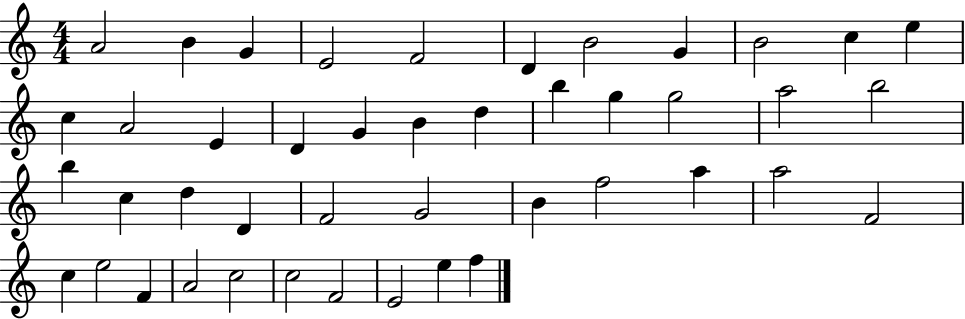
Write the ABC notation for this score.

X:1
T:
M:4/4
L:1/8
K:C
A4 B2 G2 | E4 F4 | D2 B4 G2 | B4 c2 e2 |
c2 A4 E2 | D2 G2 B2 d2 | b2 g2 g4 | a4 b4 |
b2 c2 d2 D2 | F4 G4 | B2 f4 a2 | a4 F4 |
c2 e4 F2 | A4 c4 | c4 F4 | E4 e2 f2 |]